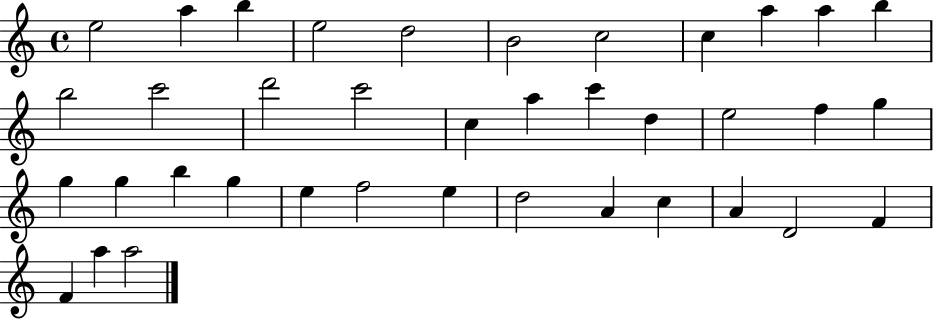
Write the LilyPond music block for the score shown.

{
  \clef treble
  \time 4/4
  \defaultTimeSignature
  \key c \major
  e''2 a''4 b''4 | e''2 d''2 | b'2 c''2 | c''4 a''4 a''4 b''4 | \break b''2 c'''2 | d'''2 c'''2 | c''4 a''4 c'''4 d''4 | e''2 f''4 g''4 | \break g''4 g''4 b''4 g''4 | e''4 f''2 e''4 | d''2 a'4 c''4 | a'4 d'2 f'4 | \break f'4 a''4 a''2 | \bar "|."
}